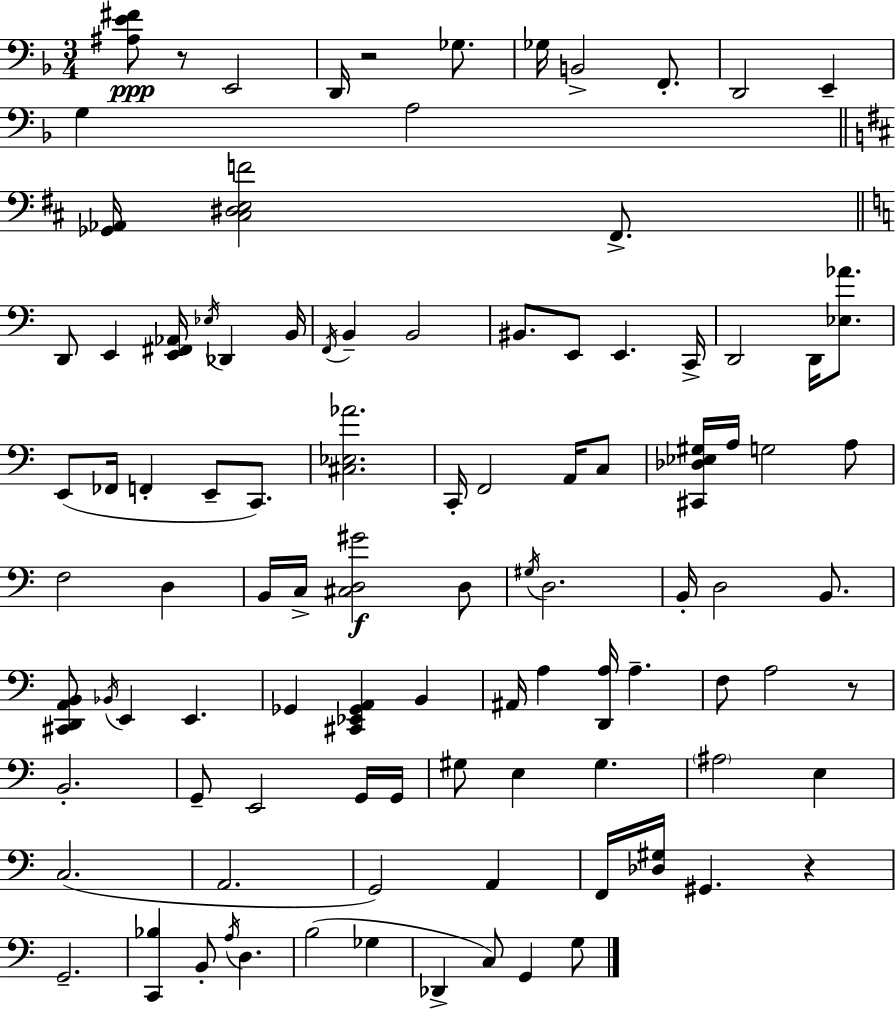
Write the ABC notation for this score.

X:1
T:
M:3/4
L:1/8
K:F clef=bass
!ppp![^A,E^F] z E,,4 | D,,/2 z4 _G,3/2 | _G,/2 !accent!=B,,4 .F,,3/2 | D,,4 !tenuto!E,,2 |
G,2 A,4 ||
K:D clef=bass
[_G,,_A,,]/2 [C,^D,E,=F]4 !accent!^F,,3/2 ||
K:C clef=bass
D,, E,,2 [E,,^F,,_A,,]/2 {/_E,/2} _D,,2 B,,/2 | {/F,,/2} !tenuto!B,,2 B,,4 | ^B,,3/2 E,, E,,3 !accent!C,,/2 | D,,4 D,,/2 [_E,_A]3/2 |
(E,, _F,,/2 .=F,,2 !tenuto!E,, C,,3/2) | [^C,_E,_A]6 | .C,,/2 F,,4 A,,/2 C, | [^C,,_D,_E,^G,]/2 A,/2 =G,4 A, |
F,4 D,2 | B,,/2 !accent!C,/2 !f![^C,D,^G]4 D, | {/^G,/2} D,6 | .B,,/2 D,4 B,,3/2 |
[^C,,D,,A,,B,,] {/_B,,/2} E,,2 E,,3 | _G,,2 [^C,,_E,,_G,,A,,]2 B,,2 | ^A,,/2 =A,2 [D,,=A,]/2 !tenuto!=A,3 | F, A,4 z |
.B,,6 | !tenuto!G,, E,,4 G,,/2 G,,/2 | ^G, E,2 ^G,3 | ^A,4 E,2 |
(C,6 | A,,6 | G,,4) A,,2 | F,,/2 [_D,^G,]/2 ^G,,3 z2 |
!tenuto!G,,6 | [C,,_B,]2 .=B,, {/A,/2} D,3 | (B,4 _G,2 | !accent!_D,,2 C,) G,,2 G, |]